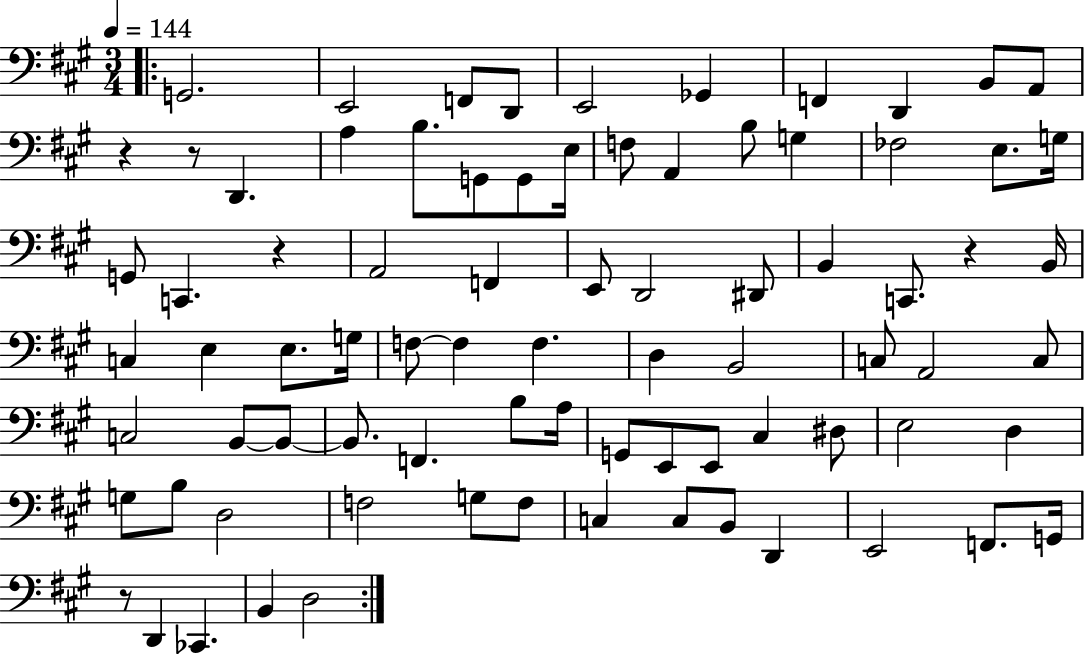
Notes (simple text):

G2/h. E2/h F2/e D2/e E2/h Gb2/q F2/q D2/q B2/e A2/e R/q R/e D2/q. A3/q B3/e. G2/e G2/e E3/s F3/e A2/q B3/e G3/q Fb3/h E3/e. G3/s G2/e C2/q. R/q A2/h F2/q E2/e D2/h D#2/e B2/q C2/e. R/q B2/s C3/q E3/q E3/e. G3/s F3/e F3/q F3/q. D3/q B2/h C3/e A2/h C3/e C3/h B2/e B2/e B2/e. F2/q. B3/e A3/s G2/e E2/e E2/e C#3/q D#3/e E3/h D3/q G3/e B3/e D3/h F3/h G3/e F3/e C3/q C3/e B2/e D2/q E2/h F2/e. G2/s R/e D2/q Cb2/q. B2/q D3/h